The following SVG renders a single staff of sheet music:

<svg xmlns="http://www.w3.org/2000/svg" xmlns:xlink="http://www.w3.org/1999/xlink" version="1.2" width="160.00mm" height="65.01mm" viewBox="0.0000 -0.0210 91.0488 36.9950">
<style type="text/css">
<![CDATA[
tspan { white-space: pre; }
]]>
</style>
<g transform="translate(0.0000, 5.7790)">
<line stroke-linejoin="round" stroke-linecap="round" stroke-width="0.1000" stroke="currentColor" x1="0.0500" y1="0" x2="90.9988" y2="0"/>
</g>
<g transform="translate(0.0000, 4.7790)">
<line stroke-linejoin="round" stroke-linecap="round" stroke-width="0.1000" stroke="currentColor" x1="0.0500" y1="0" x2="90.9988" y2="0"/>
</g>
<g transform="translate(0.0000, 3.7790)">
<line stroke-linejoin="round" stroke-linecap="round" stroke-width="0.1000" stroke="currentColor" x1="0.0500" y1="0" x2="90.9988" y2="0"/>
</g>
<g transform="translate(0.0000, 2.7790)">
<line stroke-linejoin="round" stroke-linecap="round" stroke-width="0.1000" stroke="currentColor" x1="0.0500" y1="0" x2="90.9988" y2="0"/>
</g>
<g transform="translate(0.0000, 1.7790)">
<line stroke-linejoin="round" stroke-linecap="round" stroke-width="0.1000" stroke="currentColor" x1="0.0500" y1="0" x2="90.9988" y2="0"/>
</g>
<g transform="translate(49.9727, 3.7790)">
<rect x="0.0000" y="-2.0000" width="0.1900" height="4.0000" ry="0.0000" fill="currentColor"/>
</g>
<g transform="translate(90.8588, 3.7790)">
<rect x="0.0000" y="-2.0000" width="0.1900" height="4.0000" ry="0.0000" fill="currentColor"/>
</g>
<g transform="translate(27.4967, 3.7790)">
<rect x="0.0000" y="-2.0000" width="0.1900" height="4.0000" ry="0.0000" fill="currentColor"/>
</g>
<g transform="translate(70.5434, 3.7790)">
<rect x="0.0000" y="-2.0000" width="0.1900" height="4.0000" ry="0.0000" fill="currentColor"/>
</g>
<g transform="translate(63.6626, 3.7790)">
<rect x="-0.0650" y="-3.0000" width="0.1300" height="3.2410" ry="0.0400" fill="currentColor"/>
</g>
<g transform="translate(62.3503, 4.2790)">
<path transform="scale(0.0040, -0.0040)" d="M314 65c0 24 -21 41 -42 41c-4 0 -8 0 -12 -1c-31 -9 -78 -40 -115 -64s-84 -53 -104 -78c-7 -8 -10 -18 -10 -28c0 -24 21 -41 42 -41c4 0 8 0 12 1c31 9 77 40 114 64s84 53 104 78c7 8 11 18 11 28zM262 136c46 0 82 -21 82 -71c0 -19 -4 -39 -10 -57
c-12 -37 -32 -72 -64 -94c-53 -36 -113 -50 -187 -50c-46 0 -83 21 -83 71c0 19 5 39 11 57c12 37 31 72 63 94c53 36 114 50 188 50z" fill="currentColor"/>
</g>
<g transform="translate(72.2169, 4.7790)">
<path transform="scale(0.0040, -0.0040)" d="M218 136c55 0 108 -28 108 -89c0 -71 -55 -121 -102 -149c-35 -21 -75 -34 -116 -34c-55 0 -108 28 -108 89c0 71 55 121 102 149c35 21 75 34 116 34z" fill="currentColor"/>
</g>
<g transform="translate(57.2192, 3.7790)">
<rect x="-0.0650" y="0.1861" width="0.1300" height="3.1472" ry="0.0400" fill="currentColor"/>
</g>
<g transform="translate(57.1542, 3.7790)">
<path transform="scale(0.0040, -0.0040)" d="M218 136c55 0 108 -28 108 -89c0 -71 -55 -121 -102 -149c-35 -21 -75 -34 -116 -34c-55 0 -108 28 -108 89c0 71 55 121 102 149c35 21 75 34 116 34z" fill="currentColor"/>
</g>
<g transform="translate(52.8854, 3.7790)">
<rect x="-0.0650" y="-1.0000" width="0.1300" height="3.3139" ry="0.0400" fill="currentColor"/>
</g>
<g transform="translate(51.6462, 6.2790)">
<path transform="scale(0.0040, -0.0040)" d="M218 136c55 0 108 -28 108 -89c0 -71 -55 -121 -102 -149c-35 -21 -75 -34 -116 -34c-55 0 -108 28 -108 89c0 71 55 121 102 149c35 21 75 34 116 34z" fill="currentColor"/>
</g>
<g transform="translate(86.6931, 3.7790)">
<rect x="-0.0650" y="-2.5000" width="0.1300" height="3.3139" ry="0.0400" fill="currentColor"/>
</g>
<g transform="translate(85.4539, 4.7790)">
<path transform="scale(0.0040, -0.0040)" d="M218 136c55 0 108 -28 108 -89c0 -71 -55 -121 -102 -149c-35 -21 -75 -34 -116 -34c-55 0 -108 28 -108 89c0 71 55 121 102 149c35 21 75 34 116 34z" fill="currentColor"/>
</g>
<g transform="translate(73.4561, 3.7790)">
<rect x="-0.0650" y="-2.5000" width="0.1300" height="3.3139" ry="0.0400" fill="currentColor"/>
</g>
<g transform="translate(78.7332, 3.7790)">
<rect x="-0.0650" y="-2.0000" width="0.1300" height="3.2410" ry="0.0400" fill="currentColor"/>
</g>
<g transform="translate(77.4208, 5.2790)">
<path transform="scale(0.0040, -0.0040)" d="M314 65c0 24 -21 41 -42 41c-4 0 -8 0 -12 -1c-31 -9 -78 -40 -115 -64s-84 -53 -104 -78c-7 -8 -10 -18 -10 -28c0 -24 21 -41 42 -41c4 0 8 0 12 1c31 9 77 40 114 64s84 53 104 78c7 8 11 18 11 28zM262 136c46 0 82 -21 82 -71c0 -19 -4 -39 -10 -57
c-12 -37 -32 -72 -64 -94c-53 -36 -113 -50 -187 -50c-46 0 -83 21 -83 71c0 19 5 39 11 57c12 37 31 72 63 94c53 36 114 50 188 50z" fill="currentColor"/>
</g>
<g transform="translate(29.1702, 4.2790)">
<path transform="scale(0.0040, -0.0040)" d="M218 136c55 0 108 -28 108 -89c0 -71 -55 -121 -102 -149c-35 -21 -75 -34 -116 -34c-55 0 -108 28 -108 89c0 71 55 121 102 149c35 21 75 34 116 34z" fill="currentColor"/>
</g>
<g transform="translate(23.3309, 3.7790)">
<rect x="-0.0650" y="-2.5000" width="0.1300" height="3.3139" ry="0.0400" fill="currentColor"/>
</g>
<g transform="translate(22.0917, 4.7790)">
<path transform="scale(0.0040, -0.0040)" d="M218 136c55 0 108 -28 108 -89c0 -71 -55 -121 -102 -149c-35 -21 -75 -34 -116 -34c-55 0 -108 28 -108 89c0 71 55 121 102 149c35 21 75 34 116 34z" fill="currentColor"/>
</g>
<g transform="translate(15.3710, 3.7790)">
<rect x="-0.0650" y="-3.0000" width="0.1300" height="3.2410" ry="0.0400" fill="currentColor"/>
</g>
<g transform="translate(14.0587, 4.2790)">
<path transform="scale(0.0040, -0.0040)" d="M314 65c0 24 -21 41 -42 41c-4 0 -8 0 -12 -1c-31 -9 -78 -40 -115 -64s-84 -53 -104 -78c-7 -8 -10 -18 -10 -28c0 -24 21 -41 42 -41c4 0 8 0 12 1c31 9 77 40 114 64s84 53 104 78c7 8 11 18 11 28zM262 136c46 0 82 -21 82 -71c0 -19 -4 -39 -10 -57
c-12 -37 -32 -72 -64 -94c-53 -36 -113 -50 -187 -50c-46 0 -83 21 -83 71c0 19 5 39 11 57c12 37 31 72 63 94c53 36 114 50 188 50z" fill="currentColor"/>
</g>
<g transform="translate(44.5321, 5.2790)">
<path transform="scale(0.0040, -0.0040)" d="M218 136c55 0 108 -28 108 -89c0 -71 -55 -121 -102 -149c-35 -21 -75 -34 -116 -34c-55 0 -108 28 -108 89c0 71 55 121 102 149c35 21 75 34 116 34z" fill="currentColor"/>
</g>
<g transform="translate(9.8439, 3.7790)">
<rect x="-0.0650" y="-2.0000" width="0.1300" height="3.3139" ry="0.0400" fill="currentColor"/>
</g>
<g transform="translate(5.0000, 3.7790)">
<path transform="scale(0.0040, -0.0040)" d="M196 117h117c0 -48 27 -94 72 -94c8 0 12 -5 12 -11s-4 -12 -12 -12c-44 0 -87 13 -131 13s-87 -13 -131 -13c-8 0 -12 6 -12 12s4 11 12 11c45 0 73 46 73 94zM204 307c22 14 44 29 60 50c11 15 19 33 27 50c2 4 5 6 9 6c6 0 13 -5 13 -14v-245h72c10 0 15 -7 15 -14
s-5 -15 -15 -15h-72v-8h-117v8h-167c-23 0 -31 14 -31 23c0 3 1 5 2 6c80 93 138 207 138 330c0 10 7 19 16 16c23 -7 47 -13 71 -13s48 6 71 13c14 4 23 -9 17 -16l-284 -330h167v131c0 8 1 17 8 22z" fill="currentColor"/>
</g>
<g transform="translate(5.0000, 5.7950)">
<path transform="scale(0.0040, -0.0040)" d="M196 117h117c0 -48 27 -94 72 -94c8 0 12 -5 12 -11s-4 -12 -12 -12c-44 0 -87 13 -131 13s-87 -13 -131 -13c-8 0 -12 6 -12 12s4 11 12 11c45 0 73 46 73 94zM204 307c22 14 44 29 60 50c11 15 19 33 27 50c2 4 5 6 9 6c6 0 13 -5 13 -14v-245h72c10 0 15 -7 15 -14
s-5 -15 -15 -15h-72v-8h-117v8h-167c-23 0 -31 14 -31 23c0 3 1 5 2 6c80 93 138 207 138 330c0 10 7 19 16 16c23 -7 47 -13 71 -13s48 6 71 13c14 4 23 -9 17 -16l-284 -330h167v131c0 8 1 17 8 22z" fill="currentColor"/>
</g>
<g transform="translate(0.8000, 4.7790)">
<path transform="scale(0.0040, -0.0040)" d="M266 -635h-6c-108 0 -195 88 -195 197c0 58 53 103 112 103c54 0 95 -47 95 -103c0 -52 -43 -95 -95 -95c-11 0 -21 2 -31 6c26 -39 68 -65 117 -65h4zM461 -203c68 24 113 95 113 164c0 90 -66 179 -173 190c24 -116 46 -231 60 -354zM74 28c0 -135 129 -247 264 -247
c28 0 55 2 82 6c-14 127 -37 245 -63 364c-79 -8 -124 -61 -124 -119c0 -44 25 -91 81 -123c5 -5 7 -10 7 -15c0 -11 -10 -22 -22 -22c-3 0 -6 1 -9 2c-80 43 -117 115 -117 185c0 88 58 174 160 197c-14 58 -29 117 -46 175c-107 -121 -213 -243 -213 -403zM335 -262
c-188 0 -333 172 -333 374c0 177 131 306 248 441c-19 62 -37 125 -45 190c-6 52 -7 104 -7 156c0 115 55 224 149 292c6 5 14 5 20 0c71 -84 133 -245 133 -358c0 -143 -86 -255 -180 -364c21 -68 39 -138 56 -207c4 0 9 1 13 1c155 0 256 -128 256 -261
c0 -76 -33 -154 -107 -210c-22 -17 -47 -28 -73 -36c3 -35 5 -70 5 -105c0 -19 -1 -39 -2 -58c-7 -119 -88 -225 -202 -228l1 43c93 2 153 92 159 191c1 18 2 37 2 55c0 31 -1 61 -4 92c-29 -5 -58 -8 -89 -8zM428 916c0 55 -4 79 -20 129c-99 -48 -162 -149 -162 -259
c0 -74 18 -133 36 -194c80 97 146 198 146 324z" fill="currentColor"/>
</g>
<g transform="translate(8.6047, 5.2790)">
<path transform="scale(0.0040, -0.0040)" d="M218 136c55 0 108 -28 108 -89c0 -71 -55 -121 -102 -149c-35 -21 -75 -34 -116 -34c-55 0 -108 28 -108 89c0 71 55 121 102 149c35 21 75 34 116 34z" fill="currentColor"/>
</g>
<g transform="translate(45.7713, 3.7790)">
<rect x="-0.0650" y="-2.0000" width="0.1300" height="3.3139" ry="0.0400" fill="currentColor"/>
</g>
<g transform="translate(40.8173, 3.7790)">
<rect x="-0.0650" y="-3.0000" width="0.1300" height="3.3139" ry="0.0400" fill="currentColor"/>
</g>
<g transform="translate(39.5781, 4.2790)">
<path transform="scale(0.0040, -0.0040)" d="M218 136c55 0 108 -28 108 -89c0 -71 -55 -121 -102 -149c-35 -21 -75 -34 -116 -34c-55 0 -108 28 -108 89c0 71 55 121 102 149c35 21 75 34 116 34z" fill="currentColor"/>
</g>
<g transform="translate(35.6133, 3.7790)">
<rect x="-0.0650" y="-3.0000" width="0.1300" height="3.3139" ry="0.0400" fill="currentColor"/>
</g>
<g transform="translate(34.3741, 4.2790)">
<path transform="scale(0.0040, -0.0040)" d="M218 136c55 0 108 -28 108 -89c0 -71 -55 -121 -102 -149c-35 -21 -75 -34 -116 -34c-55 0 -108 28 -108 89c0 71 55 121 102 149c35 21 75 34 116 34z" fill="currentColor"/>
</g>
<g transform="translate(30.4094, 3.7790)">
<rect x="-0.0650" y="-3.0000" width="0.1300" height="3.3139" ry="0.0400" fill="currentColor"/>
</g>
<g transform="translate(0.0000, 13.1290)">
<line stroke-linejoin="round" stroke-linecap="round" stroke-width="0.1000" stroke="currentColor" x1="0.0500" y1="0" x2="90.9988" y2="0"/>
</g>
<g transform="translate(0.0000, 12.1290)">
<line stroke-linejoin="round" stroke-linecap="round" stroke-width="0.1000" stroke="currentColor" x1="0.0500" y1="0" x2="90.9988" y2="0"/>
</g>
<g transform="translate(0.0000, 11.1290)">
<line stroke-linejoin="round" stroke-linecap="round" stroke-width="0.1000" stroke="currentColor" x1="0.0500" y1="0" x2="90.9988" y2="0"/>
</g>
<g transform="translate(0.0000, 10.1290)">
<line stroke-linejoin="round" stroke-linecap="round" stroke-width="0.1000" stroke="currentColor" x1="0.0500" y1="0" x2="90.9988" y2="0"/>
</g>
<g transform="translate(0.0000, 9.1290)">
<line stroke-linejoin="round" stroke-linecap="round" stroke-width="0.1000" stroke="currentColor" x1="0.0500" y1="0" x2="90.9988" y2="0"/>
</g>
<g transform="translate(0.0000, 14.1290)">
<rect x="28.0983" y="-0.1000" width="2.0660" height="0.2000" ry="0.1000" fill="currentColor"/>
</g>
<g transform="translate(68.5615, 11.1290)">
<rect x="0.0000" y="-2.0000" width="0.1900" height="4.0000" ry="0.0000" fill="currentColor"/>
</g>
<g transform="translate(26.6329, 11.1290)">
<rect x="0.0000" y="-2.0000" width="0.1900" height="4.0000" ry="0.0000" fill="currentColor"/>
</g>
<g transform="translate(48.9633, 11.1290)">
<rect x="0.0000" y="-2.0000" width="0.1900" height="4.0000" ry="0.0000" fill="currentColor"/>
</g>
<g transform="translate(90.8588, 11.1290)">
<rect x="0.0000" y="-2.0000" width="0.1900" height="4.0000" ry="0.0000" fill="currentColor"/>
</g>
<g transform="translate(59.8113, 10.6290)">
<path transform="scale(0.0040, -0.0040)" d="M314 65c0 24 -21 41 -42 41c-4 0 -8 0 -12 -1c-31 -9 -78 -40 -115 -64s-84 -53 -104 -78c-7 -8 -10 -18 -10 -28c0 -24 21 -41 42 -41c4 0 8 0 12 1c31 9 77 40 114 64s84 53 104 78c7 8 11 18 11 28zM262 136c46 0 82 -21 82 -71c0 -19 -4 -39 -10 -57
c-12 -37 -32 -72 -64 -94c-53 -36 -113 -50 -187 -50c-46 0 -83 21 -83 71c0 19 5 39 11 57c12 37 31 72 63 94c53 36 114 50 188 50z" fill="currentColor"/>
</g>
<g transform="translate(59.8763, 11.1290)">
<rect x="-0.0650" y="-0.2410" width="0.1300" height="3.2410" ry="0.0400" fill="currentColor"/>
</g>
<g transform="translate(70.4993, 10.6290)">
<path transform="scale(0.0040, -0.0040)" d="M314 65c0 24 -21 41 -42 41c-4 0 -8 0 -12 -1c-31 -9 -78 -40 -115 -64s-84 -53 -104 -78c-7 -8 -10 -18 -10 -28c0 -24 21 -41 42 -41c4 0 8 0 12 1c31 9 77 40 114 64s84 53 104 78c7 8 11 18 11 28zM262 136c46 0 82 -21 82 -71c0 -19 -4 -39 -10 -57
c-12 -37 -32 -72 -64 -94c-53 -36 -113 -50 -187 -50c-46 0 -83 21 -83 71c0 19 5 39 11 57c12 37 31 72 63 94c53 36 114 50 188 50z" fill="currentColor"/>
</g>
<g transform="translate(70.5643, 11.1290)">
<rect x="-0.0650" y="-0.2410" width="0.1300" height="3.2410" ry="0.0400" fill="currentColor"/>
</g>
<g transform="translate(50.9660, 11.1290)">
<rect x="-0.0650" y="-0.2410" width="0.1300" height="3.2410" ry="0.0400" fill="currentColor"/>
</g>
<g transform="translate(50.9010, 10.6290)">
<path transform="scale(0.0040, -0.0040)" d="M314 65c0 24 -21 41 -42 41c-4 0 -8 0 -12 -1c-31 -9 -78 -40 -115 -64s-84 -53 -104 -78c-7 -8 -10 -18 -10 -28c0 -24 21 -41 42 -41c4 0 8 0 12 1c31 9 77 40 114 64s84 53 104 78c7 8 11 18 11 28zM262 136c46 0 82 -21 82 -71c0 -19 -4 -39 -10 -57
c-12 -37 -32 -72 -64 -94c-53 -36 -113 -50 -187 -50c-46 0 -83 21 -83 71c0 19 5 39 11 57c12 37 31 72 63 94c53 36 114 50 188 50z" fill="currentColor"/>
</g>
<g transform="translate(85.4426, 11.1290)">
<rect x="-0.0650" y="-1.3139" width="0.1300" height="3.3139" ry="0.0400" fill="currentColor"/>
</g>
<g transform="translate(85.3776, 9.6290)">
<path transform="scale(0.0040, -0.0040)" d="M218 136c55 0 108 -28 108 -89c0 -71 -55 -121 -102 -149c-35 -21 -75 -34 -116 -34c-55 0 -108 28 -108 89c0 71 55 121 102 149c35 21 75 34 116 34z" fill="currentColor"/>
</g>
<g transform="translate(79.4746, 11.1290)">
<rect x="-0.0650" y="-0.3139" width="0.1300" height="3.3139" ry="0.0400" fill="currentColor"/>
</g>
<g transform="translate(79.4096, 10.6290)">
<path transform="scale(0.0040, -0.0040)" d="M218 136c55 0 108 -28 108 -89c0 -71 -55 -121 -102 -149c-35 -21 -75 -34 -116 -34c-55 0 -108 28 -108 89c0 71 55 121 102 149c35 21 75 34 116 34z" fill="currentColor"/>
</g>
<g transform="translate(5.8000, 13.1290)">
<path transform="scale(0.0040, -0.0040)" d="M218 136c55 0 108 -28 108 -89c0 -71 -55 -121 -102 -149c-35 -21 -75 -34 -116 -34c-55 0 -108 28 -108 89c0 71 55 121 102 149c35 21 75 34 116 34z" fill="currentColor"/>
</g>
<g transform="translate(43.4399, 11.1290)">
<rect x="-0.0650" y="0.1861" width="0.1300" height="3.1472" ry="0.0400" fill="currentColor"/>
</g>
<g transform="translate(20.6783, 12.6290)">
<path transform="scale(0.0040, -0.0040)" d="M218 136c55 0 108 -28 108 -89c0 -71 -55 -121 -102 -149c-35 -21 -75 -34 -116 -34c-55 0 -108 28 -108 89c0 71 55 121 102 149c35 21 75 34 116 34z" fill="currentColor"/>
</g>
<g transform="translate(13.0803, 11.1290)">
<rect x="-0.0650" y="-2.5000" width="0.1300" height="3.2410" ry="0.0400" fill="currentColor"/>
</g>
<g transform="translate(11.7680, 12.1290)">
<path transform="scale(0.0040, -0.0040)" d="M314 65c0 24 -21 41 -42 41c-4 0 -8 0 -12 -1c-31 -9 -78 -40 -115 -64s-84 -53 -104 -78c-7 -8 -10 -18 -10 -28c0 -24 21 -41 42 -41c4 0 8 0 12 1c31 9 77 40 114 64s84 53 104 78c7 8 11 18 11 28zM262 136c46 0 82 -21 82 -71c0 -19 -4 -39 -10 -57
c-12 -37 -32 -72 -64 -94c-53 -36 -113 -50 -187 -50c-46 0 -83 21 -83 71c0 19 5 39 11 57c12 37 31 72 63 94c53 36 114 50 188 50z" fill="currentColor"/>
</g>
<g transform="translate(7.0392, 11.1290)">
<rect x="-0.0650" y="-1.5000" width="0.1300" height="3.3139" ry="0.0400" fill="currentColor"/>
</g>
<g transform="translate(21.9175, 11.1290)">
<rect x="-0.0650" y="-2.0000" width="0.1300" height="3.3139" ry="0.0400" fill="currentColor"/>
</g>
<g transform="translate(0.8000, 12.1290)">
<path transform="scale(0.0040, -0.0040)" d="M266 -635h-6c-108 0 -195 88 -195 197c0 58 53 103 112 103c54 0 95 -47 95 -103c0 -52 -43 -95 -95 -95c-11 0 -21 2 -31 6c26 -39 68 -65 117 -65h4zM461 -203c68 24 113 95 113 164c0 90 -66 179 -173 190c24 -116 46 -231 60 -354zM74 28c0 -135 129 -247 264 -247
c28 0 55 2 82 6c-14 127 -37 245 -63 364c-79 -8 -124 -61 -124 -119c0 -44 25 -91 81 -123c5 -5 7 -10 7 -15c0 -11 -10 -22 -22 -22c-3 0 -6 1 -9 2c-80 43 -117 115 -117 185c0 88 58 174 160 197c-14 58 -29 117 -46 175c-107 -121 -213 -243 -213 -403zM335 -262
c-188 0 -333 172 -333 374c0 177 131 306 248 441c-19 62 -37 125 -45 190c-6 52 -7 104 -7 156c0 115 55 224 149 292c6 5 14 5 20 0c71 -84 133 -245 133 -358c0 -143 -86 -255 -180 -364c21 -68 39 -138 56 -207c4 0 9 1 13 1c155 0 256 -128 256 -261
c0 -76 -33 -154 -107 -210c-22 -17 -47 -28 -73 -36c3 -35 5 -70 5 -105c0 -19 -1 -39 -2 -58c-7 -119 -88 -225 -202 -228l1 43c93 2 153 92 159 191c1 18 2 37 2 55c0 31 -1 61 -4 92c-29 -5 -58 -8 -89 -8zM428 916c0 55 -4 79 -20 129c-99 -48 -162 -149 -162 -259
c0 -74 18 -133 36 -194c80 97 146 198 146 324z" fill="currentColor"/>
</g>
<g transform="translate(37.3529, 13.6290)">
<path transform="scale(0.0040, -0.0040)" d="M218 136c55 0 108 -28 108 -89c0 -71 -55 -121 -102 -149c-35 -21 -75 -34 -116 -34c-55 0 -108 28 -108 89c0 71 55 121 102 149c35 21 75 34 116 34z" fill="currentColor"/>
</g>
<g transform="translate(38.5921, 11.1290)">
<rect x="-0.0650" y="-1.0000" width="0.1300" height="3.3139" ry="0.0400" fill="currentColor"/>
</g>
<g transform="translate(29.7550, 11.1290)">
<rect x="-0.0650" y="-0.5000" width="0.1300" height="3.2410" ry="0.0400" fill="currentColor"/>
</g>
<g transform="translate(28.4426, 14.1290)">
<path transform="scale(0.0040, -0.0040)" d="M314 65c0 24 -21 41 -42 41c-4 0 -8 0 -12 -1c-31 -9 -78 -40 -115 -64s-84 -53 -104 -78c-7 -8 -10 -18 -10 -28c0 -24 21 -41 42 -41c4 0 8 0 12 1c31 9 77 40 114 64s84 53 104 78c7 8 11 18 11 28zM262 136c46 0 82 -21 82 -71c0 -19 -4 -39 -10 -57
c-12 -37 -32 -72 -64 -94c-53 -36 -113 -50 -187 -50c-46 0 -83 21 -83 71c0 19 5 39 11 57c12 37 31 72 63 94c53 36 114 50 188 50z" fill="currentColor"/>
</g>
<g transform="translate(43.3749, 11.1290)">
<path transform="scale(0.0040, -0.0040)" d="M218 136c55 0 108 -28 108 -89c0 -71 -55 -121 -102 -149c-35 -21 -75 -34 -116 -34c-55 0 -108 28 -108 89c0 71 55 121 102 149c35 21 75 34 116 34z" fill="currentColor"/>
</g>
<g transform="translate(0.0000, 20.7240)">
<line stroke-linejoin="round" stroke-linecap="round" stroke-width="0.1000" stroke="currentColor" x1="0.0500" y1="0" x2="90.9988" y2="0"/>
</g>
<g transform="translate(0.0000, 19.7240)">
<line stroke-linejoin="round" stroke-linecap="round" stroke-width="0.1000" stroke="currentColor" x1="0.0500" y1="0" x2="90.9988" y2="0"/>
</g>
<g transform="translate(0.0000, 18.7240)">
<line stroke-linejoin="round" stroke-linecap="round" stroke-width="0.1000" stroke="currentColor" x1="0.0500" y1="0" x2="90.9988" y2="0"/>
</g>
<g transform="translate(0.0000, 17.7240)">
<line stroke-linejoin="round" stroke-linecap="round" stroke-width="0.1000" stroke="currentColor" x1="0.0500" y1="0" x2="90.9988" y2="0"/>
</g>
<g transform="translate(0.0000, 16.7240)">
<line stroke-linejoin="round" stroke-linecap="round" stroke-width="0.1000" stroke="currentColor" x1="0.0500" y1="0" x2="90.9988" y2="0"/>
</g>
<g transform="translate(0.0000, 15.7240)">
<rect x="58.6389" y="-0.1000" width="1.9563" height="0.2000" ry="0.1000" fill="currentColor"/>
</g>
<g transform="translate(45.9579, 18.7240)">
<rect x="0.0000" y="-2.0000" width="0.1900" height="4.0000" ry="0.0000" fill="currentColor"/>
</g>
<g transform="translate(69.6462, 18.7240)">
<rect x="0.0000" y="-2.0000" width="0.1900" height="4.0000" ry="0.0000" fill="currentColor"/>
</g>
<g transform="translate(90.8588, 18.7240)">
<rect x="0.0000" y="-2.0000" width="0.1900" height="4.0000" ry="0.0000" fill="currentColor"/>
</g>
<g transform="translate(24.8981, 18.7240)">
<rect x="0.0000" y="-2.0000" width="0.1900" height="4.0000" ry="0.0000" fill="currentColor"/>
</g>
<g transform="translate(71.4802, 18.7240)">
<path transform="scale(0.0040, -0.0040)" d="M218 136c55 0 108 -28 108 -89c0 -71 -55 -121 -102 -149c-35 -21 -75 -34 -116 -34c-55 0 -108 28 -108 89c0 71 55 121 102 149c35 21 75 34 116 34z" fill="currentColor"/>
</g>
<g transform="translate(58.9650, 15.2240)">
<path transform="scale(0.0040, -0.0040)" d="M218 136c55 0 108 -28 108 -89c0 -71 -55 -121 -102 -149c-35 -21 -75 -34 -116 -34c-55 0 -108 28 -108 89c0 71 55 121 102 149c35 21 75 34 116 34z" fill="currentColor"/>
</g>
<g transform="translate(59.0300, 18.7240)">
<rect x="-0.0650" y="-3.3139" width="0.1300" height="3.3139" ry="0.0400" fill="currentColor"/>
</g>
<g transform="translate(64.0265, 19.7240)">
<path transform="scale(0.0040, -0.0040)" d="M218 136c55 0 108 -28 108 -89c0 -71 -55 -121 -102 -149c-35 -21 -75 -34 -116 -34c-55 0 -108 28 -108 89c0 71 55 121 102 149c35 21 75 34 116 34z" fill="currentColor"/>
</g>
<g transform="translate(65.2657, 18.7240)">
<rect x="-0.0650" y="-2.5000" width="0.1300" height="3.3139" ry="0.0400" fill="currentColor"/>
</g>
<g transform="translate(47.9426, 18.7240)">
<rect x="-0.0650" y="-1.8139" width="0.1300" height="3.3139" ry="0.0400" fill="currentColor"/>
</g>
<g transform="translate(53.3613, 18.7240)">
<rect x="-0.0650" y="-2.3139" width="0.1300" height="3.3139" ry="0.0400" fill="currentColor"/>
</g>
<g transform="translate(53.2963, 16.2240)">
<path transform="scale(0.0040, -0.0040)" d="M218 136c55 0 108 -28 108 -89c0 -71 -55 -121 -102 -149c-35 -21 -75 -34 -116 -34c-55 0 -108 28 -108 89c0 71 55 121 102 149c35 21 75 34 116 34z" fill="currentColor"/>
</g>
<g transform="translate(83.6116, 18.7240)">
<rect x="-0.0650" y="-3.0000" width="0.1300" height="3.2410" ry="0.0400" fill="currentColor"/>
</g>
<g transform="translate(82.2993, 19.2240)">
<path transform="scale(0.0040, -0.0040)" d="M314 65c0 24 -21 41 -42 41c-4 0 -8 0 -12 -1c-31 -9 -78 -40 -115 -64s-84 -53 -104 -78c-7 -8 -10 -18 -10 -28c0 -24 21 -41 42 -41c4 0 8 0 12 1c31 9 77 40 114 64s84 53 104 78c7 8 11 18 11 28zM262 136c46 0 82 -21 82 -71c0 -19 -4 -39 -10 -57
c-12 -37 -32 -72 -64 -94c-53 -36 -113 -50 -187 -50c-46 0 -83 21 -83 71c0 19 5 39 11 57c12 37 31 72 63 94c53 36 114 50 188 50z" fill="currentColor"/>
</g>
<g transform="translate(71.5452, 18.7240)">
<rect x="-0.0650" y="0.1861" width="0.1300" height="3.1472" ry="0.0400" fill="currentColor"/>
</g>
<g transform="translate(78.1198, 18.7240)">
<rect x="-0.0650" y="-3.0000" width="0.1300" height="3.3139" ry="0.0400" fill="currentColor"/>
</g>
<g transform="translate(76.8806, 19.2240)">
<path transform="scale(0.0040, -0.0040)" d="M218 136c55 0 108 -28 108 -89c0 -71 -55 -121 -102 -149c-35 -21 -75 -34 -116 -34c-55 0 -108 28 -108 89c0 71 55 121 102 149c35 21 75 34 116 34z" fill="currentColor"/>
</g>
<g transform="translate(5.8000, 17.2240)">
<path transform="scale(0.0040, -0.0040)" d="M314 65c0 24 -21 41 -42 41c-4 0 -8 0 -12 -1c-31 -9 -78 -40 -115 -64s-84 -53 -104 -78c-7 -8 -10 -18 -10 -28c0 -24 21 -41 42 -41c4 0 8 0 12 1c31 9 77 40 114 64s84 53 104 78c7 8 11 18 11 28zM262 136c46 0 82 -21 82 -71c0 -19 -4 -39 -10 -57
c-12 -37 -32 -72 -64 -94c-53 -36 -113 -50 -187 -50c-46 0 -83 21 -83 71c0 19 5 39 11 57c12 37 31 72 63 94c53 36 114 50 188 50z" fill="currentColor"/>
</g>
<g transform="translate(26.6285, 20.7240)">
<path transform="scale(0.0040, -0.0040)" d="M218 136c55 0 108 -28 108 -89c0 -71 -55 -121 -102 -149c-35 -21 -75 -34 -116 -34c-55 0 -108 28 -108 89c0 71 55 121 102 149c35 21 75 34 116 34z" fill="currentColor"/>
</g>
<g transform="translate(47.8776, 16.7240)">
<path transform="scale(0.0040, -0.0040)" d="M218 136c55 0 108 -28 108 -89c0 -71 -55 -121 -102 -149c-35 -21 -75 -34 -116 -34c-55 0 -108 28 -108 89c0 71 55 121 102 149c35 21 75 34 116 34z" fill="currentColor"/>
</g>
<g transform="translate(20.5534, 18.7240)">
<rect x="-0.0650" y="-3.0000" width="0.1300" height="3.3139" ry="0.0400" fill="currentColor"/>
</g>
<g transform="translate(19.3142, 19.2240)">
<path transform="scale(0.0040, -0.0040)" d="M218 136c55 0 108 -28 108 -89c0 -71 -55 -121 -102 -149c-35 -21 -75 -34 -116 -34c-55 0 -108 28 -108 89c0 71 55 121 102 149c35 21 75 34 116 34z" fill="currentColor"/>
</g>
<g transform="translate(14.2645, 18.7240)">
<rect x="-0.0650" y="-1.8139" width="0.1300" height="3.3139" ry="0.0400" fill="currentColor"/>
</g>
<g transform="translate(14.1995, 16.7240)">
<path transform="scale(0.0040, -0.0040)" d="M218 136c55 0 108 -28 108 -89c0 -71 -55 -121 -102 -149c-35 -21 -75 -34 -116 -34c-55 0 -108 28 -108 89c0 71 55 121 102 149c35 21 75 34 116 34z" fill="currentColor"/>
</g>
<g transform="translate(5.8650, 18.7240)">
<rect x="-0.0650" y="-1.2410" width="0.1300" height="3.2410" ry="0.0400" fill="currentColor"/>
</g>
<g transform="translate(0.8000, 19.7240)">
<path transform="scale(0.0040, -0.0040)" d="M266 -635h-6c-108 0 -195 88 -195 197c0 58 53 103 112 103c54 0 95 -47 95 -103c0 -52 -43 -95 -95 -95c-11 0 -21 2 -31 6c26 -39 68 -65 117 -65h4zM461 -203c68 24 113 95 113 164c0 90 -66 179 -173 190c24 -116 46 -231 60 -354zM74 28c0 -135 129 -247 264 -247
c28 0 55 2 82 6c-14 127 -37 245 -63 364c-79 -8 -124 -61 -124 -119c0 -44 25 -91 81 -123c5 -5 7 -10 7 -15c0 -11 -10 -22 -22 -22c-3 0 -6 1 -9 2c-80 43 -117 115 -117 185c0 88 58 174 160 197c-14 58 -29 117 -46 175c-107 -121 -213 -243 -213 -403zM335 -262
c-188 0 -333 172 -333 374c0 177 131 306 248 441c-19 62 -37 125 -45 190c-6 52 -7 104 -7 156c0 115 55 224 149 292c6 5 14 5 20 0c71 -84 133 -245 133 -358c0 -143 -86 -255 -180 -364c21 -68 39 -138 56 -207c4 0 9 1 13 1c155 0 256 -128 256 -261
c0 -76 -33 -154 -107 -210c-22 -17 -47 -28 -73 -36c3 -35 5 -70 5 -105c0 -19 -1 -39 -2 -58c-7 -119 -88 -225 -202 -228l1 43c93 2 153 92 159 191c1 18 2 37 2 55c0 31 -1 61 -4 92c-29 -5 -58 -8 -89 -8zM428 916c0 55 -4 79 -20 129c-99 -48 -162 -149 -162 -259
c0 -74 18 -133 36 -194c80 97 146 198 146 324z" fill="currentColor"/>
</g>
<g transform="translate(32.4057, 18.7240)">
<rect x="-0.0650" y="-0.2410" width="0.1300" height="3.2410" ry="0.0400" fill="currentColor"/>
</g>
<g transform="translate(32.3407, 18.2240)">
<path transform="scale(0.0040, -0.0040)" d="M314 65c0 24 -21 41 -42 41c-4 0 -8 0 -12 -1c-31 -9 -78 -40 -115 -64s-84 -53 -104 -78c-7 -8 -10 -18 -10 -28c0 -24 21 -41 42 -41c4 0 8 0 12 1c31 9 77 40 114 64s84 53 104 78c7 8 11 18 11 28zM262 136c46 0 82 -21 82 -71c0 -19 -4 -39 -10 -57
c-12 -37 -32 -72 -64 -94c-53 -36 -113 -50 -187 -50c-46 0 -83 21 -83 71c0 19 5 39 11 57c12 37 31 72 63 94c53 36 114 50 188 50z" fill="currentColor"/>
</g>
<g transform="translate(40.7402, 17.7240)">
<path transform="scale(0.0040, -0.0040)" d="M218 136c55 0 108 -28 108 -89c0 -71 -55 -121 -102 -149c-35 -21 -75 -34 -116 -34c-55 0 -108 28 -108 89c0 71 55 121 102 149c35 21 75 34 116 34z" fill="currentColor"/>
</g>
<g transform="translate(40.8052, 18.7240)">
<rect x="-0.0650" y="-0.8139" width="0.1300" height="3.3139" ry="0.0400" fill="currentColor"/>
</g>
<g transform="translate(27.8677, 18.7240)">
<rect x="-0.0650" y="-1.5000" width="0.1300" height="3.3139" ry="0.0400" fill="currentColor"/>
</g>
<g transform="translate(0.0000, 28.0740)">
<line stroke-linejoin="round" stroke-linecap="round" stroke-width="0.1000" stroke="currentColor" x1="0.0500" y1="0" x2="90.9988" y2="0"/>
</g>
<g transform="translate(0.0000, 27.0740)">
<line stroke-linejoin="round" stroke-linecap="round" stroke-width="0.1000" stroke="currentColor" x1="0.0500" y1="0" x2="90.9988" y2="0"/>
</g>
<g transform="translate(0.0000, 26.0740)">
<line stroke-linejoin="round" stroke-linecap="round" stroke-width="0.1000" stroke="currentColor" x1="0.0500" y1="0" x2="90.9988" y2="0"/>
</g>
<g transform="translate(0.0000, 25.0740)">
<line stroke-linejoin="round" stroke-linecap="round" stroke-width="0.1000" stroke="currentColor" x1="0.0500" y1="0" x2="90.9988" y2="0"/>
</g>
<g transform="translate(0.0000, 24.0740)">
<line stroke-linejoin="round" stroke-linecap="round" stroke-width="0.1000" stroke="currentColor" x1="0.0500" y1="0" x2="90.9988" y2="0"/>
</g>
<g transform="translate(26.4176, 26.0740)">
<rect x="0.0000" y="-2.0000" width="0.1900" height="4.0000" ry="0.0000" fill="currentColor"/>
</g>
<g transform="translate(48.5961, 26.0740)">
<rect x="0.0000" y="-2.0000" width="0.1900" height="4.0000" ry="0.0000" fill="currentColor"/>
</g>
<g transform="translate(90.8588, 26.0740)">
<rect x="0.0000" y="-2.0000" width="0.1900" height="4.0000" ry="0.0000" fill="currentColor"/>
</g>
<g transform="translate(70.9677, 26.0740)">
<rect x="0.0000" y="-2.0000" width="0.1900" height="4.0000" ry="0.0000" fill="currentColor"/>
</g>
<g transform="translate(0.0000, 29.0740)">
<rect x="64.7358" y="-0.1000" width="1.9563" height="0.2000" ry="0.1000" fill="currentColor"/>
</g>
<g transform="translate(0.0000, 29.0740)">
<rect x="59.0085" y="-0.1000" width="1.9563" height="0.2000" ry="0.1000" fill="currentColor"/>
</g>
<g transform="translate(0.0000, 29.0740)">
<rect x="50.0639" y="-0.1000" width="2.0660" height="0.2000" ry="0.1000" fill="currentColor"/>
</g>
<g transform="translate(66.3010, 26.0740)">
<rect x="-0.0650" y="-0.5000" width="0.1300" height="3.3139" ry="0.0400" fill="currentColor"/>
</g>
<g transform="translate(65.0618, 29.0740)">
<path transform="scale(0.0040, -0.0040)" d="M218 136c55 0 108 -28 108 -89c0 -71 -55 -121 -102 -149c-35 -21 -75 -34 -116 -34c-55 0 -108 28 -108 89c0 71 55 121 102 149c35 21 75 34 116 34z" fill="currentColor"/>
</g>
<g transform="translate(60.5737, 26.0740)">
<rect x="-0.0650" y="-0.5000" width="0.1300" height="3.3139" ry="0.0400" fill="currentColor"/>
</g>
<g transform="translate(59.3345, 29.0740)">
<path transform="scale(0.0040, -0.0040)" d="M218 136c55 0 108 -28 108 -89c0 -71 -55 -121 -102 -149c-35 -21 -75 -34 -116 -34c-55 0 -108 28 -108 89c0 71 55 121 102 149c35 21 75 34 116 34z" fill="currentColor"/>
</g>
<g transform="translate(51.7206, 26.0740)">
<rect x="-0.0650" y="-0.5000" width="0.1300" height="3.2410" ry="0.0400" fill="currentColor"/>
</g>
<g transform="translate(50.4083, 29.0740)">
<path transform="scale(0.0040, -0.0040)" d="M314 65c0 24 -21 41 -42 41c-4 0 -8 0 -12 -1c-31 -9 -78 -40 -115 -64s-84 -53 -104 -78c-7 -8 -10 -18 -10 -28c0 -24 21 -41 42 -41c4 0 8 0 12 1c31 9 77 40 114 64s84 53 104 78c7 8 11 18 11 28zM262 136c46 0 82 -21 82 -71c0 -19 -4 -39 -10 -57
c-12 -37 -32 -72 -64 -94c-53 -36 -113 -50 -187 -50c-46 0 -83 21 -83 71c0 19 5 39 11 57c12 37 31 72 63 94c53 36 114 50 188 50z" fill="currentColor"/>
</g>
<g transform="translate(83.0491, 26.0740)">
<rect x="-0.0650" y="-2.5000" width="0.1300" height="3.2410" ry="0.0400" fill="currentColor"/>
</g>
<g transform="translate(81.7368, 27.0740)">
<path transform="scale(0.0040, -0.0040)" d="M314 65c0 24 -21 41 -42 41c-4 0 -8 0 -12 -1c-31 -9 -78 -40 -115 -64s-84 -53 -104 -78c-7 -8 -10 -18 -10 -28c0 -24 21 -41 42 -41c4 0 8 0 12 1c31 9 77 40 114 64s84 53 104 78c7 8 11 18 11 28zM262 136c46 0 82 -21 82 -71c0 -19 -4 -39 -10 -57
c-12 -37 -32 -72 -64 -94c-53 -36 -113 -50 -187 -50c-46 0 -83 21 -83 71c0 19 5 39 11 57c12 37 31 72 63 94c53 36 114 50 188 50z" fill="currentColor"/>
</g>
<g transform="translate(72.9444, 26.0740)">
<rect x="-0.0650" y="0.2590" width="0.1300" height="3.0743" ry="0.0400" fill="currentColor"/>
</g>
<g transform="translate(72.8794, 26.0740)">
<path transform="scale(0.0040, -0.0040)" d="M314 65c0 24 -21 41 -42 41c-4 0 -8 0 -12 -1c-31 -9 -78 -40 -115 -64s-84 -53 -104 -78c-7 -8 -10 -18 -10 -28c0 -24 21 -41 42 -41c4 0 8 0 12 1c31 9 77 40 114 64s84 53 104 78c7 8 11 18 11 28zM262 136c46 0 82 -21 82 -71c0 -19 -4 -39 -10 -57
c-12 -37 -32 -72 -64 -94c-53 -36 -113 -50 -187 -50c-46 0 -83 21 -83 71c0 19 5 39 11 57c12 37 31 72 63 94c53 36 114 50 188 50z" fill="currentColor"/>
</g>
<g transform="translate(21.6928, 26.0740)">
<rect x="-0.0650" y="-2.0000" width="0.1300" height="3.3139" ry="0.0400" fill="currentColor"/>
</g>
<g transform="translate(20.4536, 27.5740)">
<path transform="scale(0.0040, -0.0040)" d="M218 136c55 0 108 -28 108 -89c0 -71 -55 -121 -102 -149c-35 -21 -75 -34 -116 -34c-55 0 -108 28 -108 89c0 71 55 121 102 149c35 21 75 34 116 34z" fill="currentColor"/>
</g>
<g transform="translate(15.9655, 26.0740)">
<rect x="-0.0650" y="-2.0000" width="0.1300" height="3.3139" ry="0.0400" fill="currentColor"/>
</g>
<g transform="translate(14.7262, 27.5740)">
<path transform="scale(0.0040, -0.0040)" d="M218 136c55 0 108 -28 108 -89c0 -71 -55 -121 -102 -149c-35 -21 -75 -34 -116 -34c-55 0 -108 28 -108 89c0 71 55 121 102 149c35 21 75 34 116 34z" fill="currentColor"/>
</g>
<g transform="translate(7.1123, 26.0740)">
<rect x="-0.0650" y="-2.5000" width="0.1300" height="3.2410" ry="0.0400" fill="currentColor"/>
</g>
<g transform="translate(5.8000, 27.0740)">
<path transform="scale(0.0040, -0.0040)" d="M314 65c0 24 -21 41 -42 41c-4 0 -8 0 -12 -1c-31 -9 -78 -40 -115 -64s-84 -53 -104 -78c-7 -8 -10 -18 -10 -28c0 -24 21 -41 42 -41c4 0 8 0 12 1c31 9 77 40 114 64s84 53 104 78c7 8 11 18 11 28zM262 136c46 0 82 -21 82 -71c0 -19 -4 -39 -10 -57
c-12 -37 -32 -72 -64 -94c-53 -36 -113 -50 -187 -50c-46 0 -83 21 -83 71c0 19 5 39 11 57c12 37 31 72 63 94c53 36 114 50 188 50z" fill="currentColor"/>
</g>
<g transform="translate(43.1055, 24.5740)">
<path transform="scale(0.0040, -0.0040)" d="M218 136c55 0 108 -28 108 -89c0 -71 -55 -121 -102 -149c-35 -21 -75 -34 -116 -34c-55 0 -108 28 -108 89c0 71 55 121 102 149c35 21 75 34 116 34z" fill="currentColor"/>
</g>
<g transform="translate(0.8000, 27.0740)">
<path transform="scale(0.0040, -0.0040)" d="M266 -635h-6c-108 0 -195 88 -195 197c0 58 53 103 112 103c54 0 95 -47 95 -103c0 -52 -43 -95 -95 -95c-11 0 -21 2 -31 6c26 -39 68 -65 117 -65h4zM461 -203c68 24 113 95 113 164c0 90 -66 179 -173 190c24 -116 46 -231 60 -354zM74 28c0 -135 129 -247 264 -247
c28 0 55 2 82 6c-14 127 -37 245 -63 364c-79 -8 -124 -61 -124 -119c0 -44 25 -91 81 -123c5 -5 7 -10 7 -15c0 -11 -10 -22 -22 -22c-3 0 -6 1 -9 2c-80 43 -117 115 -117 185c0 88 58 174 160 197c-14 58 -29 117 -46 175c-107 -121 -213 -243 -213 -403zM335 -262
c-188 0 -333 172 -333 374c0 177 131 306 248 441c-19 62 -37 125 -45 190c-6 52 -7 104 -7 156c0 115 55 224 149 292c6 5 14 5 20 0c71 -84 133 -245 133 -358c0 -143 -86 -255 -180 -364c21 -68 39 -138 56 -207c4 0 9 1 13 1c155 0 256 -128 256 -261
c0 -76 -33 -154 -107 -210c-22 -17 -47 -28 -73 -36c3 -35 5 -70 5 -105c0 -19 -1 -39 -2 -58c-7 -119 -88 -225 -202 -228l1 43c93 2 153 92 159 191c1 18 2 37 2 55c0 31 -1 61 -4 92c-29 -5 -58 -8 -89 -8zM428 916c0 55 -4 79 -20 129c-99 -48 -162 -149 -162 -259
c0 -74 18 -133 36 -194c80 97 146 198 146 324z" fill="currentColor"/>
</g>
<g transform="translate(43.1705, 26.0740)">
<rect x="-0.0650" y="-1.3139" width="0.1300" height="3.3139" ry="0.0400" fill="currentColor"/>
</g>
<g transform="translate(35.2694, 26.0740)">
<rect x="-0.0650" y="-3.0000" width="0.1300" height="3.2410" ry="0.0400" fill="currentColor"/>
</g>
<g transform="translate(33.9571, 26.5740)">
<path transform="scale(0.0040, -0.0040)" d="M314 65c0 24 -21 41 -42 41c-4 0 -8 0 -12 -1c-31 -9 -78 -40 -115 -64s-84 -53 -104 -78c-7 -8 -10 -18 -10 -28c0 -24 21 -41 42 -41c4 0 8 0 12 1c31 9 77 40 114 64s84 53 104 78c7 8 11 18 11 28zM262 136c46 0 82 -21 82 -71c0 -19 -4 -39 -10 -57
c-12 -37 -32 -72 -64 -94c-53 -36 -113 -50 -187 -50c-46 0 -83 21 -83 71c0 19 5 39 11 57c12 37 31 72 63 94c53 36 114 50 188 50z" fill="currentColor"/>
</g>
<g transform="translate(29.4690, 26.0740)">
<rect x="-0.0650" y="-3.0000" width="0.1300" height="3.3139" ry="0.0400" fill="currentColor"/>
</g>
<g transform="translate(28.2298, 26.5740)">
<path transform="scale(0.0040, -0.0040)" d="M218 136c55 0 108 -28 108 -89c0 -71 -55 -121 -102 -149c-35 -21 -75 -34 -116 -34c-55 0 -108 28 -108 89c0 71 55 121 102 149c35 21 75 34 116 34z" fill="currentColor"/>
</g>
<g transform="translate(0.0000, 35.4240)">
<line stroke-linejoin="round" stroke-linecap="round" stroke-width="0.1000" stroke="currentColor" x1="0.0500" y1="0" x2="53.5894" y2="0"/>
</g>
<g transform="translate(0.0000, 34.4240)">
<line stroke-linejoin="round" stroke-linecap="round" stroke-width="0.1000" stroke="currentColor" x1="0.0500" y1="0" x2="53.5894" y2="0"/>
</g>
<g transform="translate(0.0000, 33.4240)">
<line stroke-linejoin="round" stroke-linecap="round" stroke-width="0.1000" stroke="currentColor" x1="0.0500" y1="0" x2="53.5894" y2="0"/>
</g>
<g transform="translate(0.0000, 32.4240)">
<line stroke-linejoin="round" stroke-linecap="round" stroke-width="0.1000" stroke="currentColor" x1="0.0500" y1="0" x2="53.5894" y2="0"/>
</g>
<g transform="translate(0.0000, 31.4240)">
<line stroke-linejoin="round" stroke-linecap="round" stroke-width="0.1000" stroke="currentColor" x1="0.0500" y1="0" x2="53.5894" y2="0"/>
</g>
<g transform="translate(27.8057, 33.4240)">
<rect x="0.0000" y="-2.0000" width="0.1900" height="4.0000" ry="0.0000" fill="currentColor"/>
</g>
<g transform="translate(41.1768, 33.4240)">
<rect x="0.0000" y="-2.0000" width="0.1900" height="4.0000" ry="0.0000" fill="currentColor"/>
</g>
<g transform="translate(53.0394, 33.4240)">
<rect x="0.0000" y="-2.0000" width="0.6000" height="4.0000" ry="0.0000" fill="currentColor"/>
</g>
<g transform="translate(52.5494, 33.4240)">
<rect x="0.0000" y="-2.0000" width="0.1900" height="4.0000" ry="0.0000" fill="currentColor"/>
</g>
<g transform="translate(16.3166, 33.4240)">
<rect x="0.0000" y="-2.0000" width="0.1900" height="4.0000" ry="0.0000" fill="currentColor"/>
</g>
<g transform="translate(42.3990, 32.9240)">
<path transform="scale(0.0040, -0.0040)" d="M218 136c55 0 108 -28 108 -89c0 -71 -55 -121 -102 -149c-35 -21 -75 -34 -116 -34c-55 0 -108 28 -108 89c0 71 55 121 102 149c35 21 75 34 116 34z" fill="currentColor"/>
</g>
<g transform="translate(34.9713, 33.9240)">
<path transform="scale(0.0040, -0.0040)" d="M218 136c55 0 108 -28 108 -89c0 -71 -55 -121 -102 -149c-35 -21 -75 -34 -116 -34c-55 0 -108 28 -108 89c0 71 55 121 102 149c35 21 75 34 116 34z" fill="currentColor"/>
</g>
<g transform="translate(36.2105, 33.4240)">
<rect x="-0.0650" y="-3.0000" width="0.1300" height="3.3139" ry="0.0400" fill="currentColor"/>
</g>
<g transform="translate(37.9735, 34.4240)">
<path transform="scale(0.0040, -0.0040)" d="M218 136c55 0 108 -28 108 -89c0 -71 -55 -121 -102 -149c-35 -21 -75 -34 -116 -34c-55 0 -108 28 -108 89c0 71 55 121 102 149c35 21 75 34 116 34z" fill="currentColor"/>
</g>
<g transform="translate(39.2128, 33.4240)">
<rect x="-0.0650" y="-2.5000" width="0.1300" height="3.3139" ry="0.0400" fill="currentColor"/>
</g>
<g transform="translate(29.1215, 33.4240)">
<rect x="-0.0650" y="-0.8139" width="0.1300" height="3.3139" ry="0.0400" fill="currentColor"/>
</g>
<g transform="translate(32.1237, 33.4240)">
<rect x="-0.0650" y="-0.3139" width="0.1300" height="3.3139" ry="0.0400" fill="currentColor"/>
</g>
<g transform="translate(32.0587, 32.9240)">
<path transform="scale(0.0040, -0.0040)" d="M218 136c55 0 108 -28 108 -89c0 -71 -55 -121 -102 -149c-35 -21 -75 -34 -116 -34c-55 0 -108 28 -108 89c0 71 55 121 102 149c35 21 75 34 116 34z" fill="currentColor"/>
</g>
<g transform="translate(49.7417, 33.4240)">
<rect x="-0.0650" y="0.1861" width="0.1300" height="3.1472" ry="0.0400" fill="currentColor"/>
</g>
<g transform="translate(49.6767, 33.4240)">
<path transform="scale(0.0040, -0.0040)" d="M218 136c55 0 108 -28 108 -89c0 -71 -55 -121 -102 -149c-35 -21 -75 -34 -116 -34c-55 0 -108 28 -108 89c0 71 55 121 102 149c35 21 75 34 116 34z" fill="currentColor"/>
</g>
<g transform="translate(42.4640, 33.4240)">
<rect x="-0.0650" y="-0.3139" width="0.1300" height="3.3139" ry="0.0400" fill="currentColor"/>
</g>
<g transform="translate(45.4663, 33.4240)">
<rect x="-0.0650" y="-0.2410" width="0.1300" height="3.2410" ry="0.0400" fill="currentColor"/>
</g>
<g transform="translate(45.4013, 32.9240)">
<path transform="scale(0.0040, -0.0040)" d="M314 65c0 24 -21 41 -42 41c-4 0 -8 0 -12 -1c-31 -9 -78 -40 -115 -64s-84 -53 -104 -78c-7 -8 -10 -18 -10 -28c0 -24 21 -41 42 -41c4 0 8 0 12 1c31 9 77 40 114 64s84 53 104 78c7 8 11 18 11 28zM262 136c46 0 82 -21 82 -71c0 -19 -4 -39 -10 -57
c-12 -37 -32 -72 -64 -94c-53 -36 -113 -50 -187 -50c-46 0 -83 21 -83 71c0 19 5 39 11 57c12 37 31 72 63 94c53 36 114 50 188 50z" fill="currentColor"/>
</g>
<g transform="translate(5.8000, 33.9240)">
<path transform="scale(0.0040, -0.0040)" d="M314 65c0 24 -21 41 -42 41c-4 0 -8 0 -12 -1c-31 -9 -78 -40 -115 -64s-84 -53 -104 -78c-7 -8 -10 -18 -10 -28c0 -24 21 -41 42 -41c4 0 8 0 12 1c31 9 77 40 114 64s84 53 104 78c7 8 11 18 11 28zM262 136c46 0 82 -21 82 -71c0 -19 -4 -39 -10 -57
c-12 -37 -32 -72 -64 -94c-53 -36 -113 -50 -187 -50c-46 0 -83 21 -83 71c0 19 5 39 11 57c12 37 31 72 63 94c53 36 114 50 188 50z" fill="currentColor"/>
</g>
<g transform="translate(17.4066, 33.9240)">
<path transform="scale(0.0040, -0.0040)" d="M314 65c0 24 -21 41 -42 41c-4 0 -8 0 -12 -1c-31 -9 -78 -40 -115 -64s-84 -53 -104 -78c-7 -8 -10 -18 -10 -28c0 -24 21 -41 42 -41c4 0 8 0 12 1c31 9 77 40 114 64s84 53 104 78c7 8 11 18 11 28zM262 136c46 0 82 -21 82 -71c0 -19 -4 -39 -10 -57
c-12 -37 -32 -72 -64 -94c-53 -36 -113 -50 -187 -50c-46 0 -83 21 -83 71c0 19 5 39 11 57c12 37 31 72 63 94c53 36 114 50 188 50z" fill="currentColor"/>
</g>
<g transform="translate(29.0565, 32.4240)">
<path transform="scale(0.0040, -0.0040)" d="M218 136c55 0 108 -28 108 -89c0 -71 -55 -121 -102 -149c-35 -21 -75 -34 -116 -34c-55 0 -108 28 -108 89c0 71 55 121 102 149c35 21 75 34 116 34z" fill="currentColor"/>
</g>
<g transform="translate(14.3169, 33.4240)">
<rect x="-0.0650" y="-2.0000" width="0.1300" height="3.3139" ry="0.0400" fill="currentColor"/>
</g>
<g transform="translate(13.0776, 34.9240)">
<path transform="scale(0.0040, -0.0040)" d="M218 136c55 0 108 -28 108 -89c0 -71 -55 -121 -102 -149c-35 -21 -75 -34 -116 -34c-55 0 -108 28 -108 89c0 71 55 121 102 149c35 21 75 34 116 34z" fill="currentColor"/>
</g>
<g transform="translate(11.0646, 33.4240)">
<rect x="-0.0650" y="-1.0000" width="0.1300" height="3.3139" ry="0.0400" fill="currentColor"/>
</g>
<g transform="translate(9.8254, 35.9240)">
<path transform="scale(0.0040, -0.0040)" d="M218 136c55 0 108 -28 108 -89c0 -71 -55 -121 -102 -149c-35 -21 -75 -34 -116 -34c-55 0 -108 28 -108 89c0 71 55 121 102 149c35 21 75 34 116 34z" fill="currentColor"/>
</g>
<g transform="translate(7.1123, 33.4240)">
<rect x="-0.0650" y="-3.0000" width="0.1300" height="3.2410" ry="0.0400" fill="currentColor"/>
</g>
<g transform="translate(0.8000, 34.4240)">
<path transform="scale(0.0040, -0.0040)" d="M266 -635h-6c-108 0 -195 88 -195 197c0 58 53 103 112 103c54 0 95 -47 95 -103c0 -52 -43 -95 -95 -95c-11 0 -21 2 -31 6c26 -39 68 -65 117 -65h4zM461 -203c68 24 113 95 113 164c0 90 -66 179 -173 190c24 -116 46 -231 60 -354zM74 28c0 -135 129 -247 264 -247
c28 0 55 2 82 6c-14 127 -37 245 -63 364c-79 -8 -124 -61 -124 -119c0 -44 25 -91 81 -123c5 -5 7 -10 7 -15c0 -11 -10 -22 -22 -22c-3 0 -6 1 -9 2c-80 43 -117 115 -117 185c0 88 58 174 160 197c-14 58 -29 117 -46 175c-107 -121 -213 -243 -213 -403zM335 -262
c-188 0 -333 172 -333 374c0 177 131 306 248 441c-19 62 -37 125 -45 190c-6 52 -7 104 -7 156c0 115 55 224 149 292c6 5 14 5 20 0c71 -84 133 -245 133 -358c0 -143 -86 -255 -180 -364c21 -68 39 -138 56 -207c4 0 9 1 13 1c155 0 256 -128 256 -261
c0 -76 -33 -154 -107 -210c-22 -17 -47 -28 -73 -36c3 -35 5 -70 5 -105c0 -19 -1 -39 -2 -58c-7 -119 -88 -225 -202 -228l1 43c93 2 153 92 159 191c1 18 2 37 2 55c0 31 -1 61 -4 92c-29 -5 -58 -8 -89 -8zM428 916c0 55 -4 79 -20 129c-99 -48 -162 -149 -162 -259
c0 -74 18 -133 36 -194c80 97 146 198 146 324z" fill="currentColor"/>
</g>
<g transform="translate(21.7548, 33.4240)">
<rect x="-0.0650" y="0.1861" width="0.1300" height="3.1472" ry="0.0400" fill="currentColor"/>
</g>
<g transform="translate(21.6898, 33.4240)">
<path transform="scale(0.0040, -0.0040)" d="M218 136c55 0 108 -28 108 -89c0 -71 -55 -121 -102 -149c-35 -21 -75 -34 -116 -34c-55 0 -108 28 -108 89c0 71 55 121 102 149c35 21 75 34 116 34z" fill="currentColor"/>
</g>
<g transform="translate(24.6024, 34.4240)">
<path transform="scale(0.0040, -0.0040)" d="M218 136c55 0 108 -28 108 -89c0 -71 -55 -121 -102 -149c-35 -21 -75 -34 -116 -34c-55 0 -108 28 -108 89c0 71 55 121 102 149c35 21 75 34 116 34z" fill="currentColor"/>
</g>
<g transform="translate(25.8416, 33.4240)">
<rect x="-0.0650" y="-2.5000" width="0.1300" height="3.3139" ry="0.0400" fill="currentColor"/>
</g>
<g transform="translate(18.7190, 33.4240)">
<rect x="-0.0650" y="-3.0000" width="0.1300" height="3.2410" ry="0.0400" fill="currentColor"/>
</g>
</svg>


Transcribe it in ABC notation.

X:1
T:
M:4/4
L:1/8
K:C
F2 A4 G2 | A2 A2 A2 F2 | D2 B2 A4 | G2 F4 G2 |
E2 G4 F2 | C4 D2 B2 | c4 c4 | c4 c2 e2 |
e4 f2 A2 | E2 c4 d2 | f2 g2 b2 G2 | B2 A2 A4 |
G4 F2 F2 | A2 A4 e2 | C4 C2 C2 | B4 G4 |
A4 D2 F2 | A4 B2 G2 | d2 c2 A2 G2 | c2 c4 B2 |]